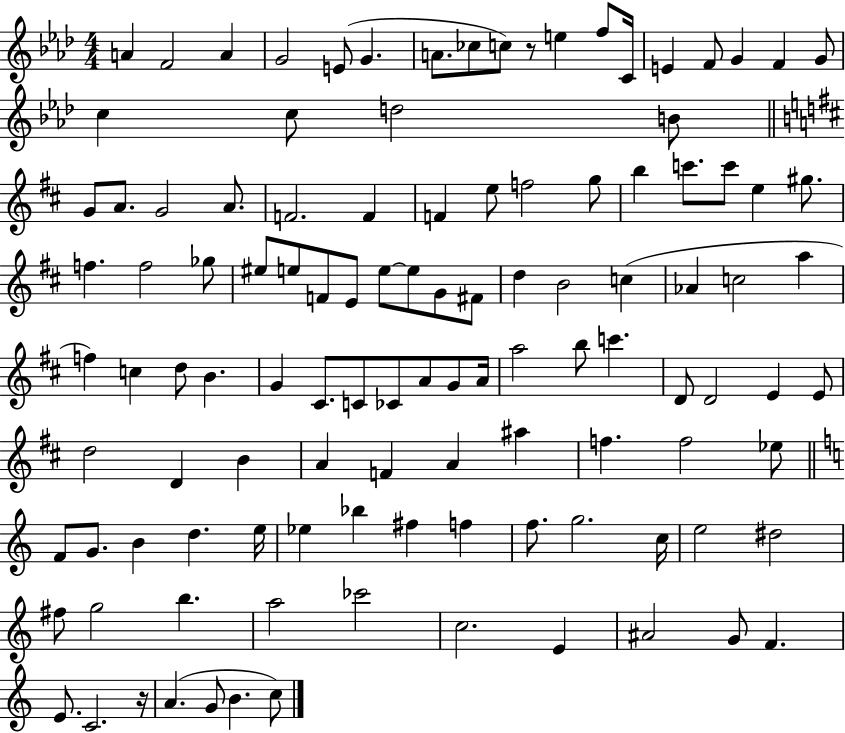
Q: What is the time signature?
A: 4/4